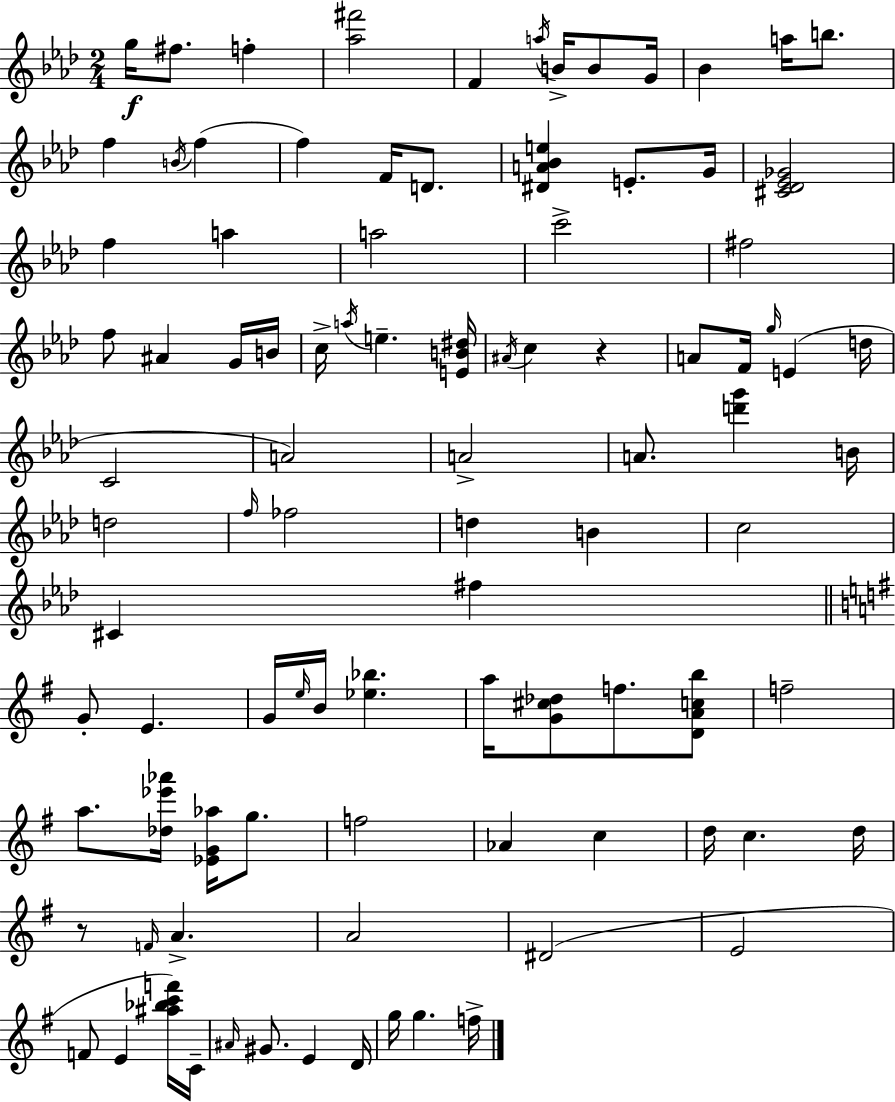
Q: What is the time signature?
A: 2/4